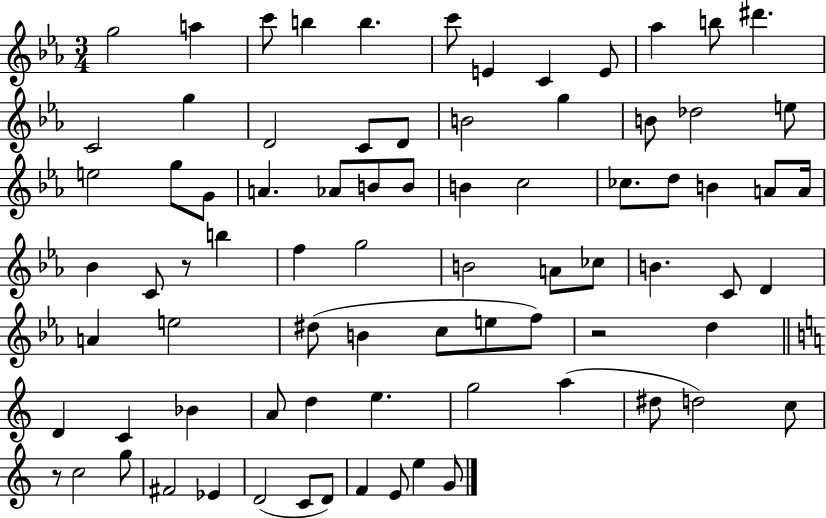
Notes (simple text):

G5/h A5/q C6/e B5/q B5/q. C6/e E4/q C4/q E4/e Ab5/q B5/e D#6/q. C4/h G5/q D4/h C4/e D4/e B4/h G5/q B4/e Db5/h E5/e E5/h G5/e G4/e A4/q. Ab4/e B4/e B4/e B4/q C5/h Cb5/e. D5/e B4/q A4/e A4/s Bb4/q C4/e R/e B5/q F5/q G5/h B4/h A4/e Cb5/e B4/q. C4/e D4/q A4/q E5/h D#5/e B4/q C5/e E5/e F5/e R/h D5/q D4/q C4/q Bb4/q A4/e D5/q E5/q. G5/h A5/q D#5/e D5/h C5/e R/e C5/h G5/e F#4/h Eb4/q D4/h C4/e D4/e F4/q E4/e E5/q G4/e